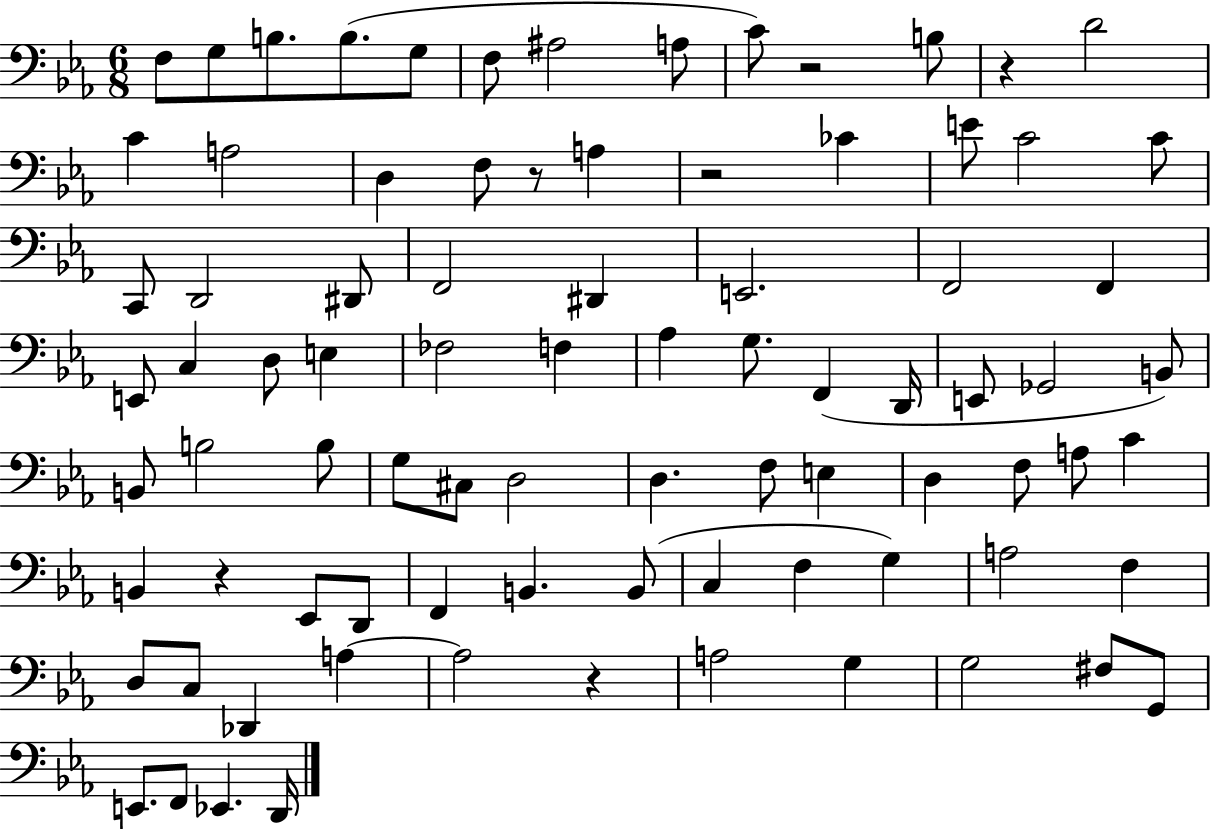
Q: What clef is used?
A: bass